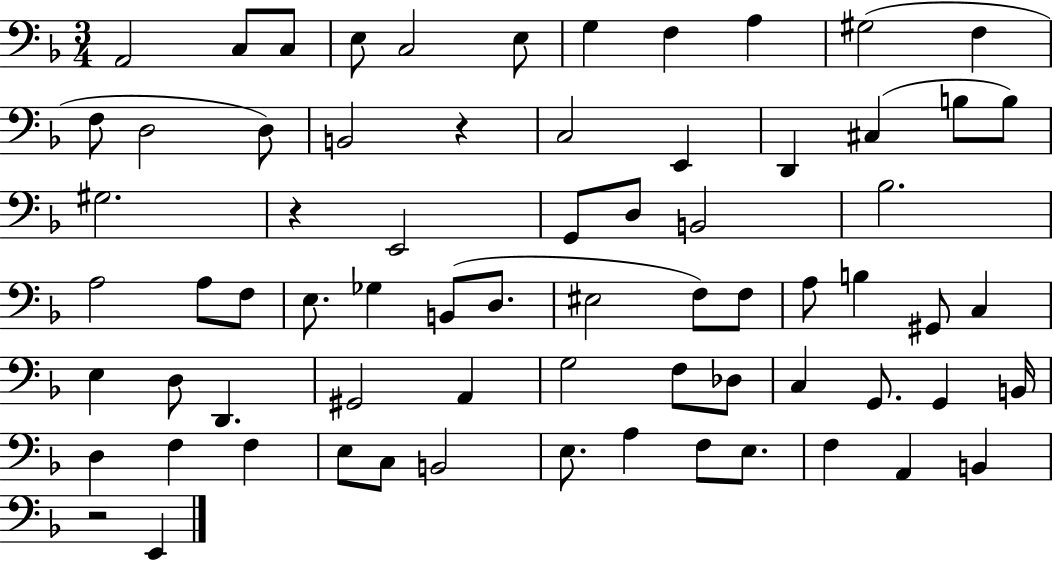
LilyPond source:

{
  \clef bass
  \numericTimeSignature
  \time 3/4
  \key f \major
  a,2 c8 c8 | e8 c2 e8 | g4 f4 a4 | gis2( f4 | \break f8 d2 d8) | b,2 r4 | c2 e,4 | d,4 cis4( b8 b8) | \break gis2. | r4 e,2 | g,8 d8 b,2 | bes2. | \break a2 a8 f8 | e8. ges4 b,8( d8. | eis2 f8) f8 | a8 b4 gis,8 c4 | \break e4 d8 d,4. | gis,2 a,4 | g2 f8 des8 | c4 g,8. g,4 b,16 | \break d4 f4 f4 | e8 c8 b,2 | e8. a4 f8 e8. | f4 a,4 b,4 | \break r2 e,4 | \bar "|."
}